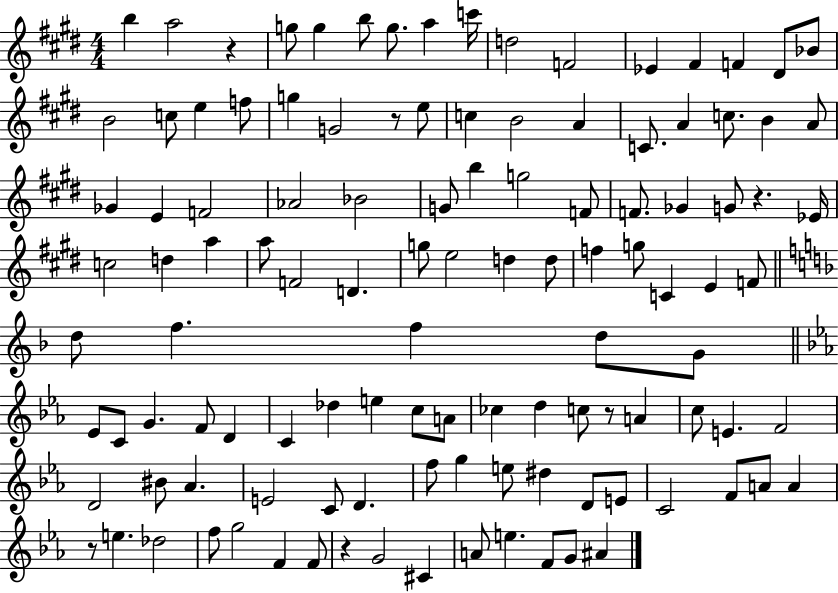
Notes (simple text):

B5/q A5/h R/q G5/e G5/q B5/e G5/e. A5/q C6/s D5/h F4/h Eb4/q F#4/q F4/q D#4/e Bb4/e B4/h C5/e E5/q F5/e G5/q G4/h R/e E5/e C5/q B4/h A4/q C4/e. A4/q C5/e. B4/q A4/e Gb4/q E4/q F4/h Ab4/h Bb4/h G4/e B5/q G5/h F4/e F4/e. Gb4/q G4/e R/q. Eb4/s C5/h D5/q A5/q A5/e F4/h D4/q. G5/e E5/h D5/q D5/e F5/q G5/e C4/q E4/q F4/e D5/e F5/q. F5/q D5/e G4/e Eb4/e C4/e G4/q. F4/e D4/q C4/q Db5/q E5/q C5/e A4/e Cb5/q D5/q C5/e R/e A4/q C5/e E4/q. F4/h D4/h B#4/e Ab4/q. E4/h C4/e D4/q. F5/e G5/q E5/e D#5/q D4/e E4/e C4/h F4/e A4/e A4/q R/e E5/q. Db5/h F5/e G5/h F4/q F4/e R/q G4/h C#4/q A4/e E5/q. F4/e G4/e A#4/q